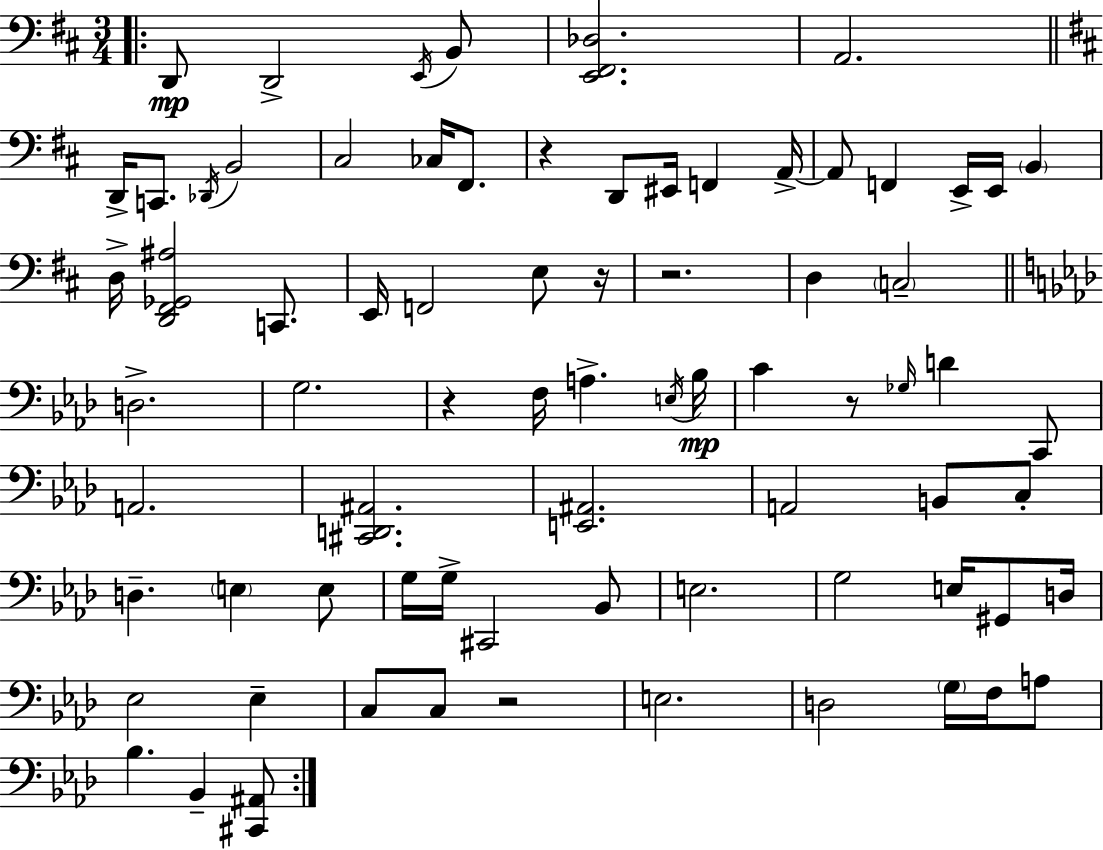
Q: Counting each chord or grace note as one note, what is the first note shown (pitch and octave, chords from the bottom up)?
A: D2